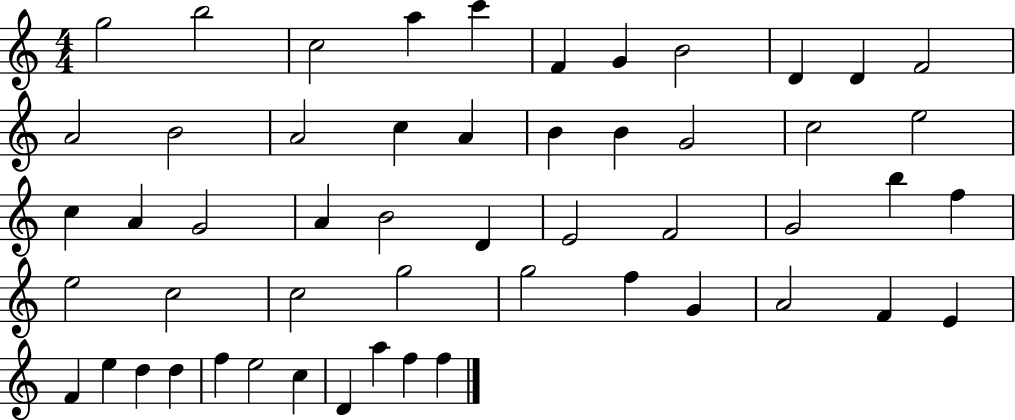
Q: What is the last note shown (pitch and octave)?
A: F5